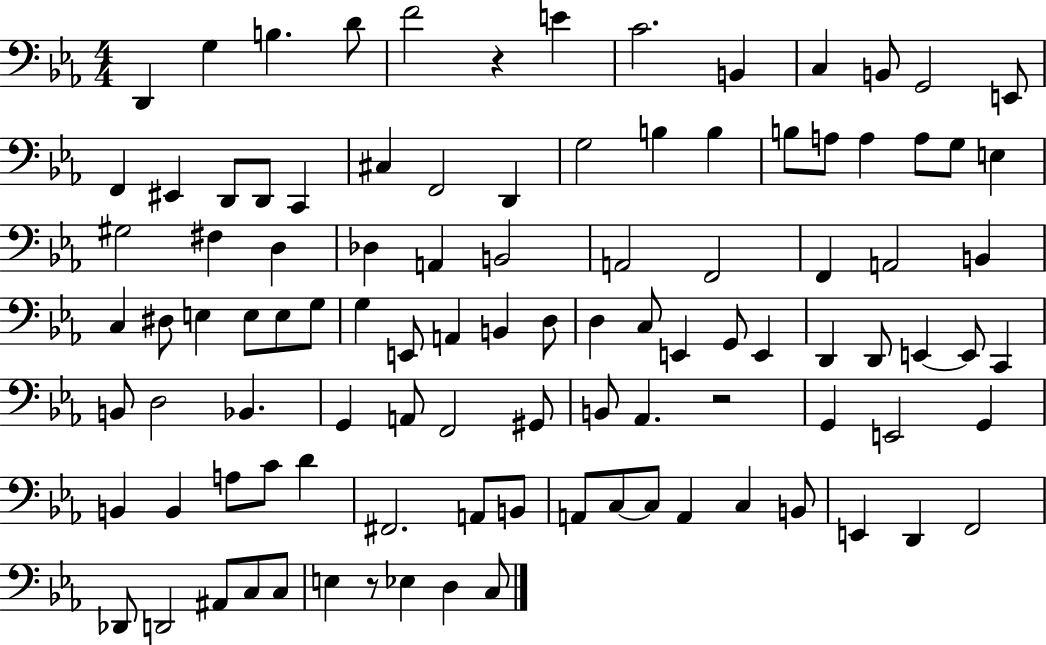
{
  \clef bass
  \numericTimeSignature
  \time 4/4
  \key ees \major
  d,4 g4 b4. d'8 | f'2 r4 e'4 | c'2. b,4 | c4 b,8 g,2 e,8 | \break f,4 eis,4 d,8 d,8 c,4 | cis4 f,2 d,4 | g2 b4 b4 | b8 a8 a4 a8 g8 e4 | \break gis2 fis4 d4 | des4 a,4 b,2 | a,2 f,2 | f,4 a,2 b,4 | \break c4 dis8 e4 e8 e8 g8 | g4 e,8 a,4 b,4 d8 | d4 c8 e,4 g,8 e,4 | d,4 d,8 e,4~ e,8 c,4 | \break b,8 d2 bes,4. | g,4 a,8 f,2 gis,8 | b,8 aes,4. r2 | g,4 e,2 g,4 | \break b,4 b,4 a8 c'8 d'4 | fis,2. a,8 b,8 | a,8 c8~ c8 a,4 c4 b,8 | e,4 d,4 f,2 | \break des,8 d,2 ais,8 c8 c8 | e4 r8 ees4 d4 c8 | \bar "|."
}